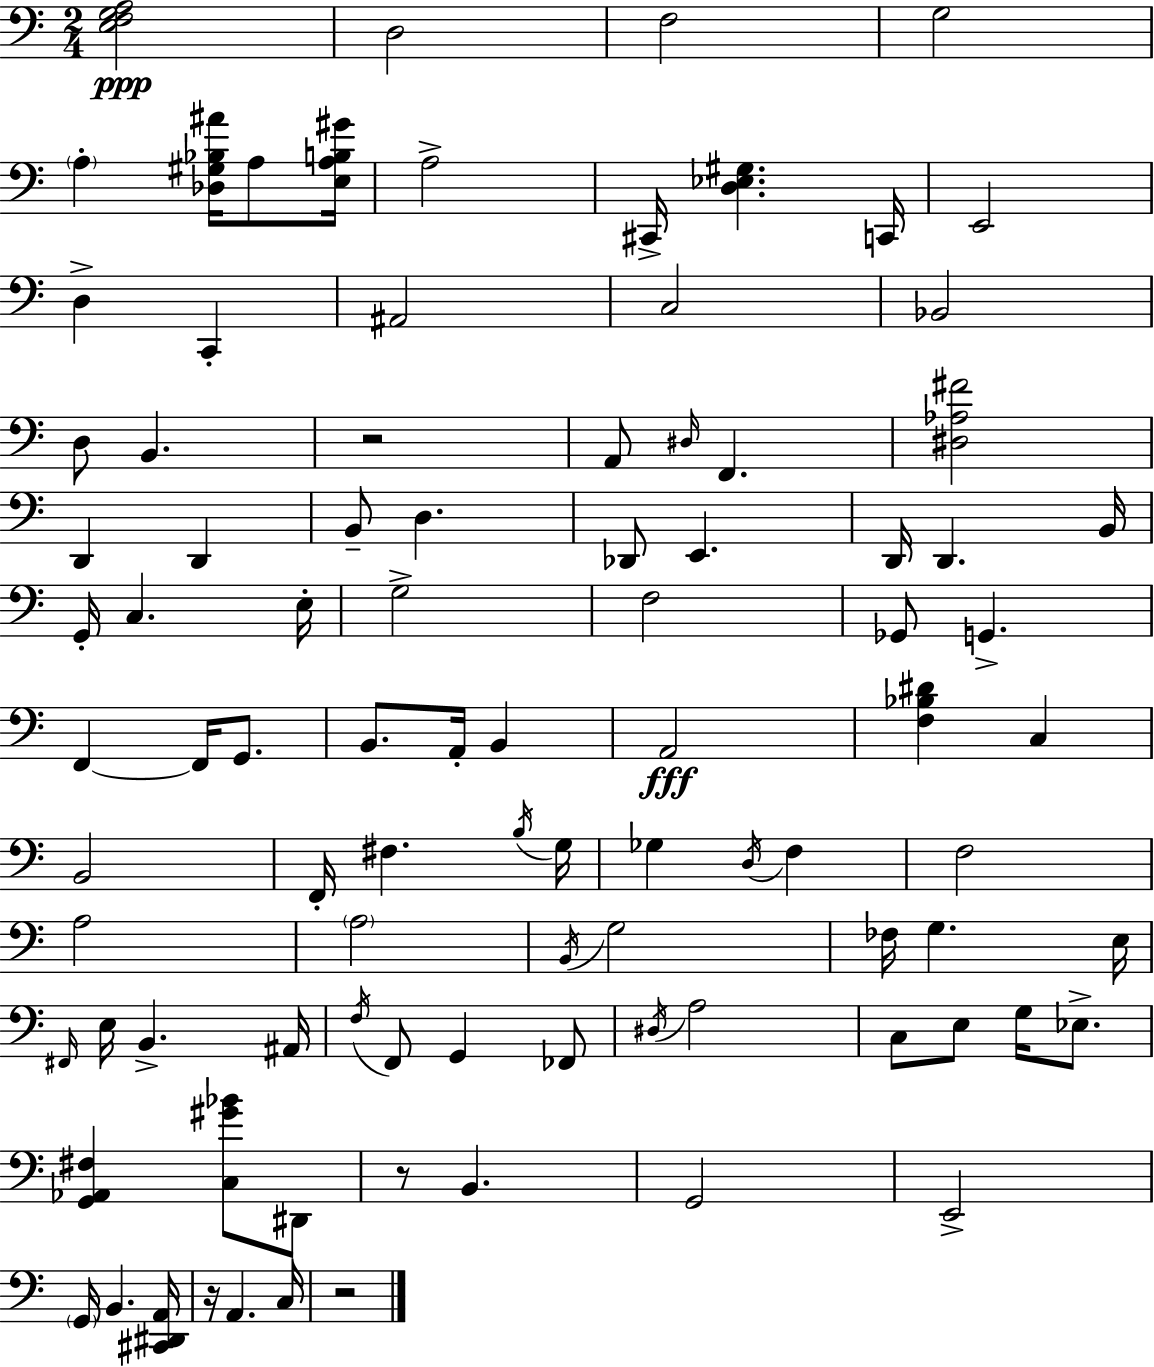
X:1
T:
M:2/4
L:1/8
K:C clef=bass
!ppp![E,F,G,A,]4 | D,4 | F,4 | G,4 |
.A,2 [_D,^G,_B,^A]/2 =A, [E,=A,=B,^G]/2 | !accent!A,4 | !accent!^C,,/2 [D,_E,^G,]3 =C,,/2 | E,,4 |
!accent!D,2 .C,,2 | ^A,,4 | C,4 | _B,,4 |
D, B,,3 | z4 | A,, {^D,/2} F,,3 | [^D,_A,^F]4 |
D,,2 D,,2 | !tenuto!B,, D,3 | _D,, E,,3 | D,,/2 D,,3 B,,/2 |
.G,,/2 C,3 .E,/2 | !accent!G,4 | F,4 | _G,, !accent!=G,,3 |
F,,2- F,,/2 G,,3/2 | B,,3/2 .A,,/2 B,,2 | !fff!A,,4 | [F,_B,^D]2 C,2 |
B,,4 | .F,,/2 ^F,3 {/B,/2} G,/2 | _G,2 {/D,/2} F,2 | F,4 |
A,4 | A,4 | {/B,,/2} G,4 | _F,/2 G,3 E,/2 |
{^F,,/2} E,/2 !accent!B,,3 ^A,,/2 | {/F,/2} F,, G,,2 _F,, | {/^D,/2} A,4 | C, E, G,/2 !accent!_E,3/2 |
[G,,_A,,^F,]2 [C,^G_B] ^D,, | z B,,3 | G,,4 | !accent!E,,4 |
G,,/2 B,,3 [^C,,^D,,A,,]/2 | z/2 A,,3 C,/2 | z4 |]